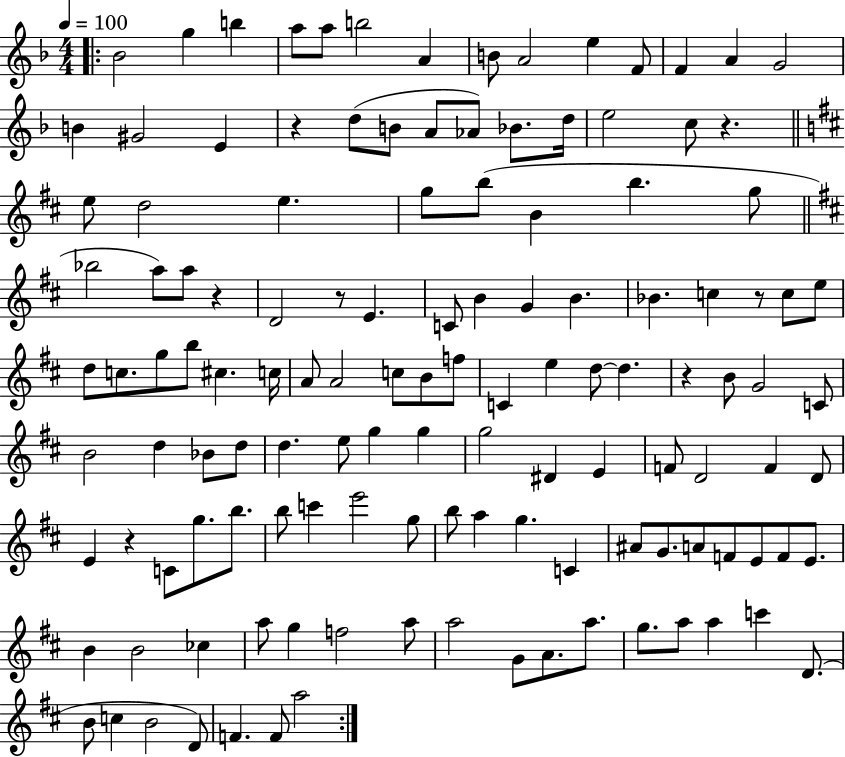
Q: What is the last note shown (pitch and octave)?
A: A5